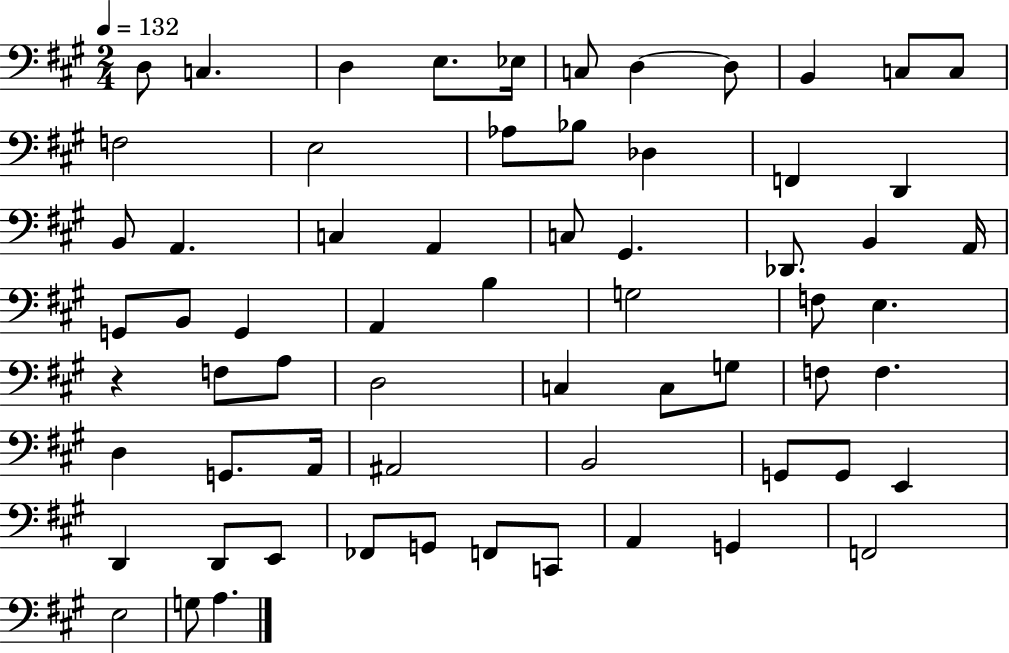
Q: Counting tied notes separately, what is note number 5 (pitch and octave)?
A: Eb3